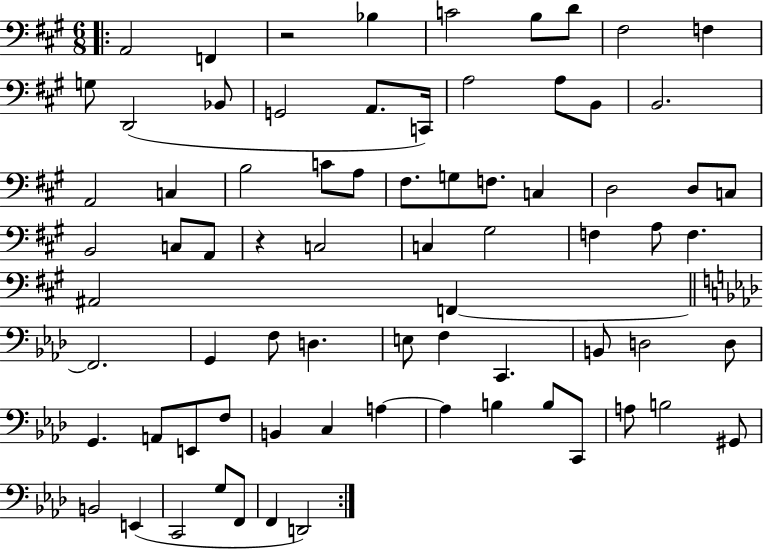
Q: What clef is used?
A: bass